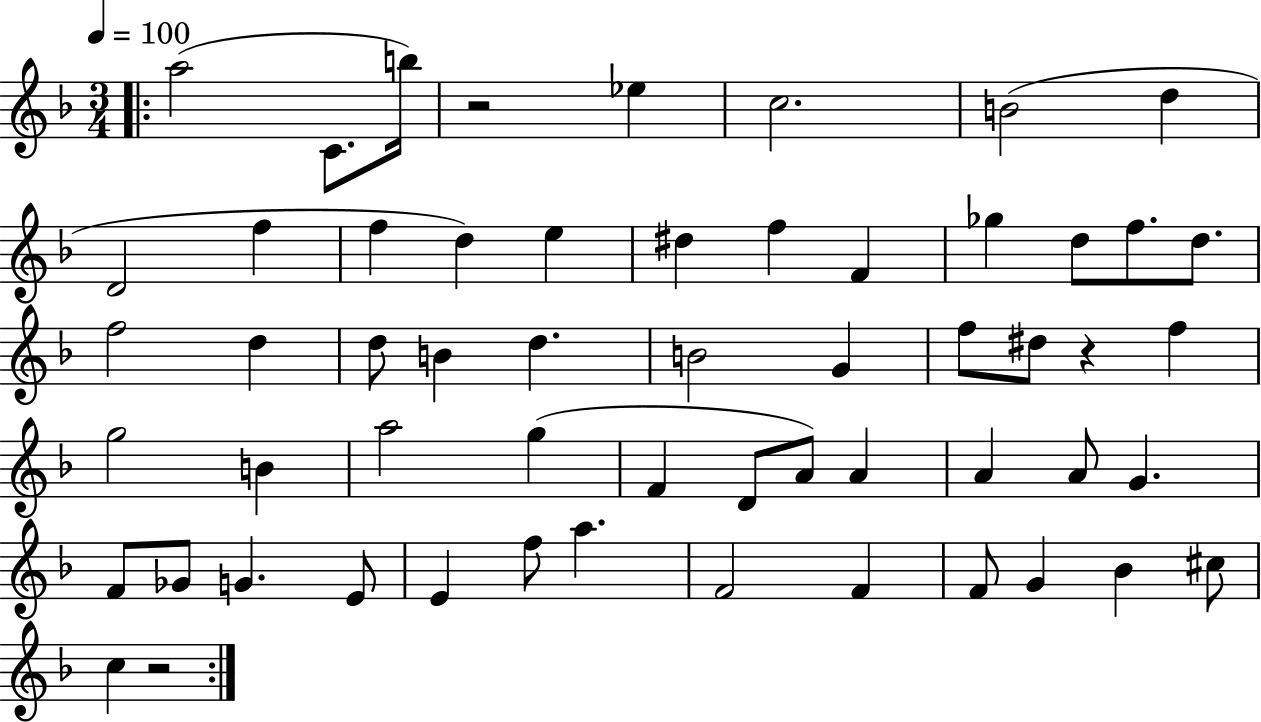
X:1
T:
M:3/4
L:1/8
Q:1/4=100
K:F
|: (a4 C3/2 =b/2) | z4 _e2 | c6 | (=B4 d2 |
D4 f2 | f2 d2) e2 | ^d2 f2 F2 | _g2 d f3/2 d3/2 |
f4 d2 | d =B2 d3 | =B4 G2 | f ^d z2 f2 |
g4 =B2 | a4 (g2 | F2 D A) A2 | A2 A G3 |
F _G =G3 E | E2 f a3 | F4 F2 | F G2 B2 ^c |
c2 z4 :|